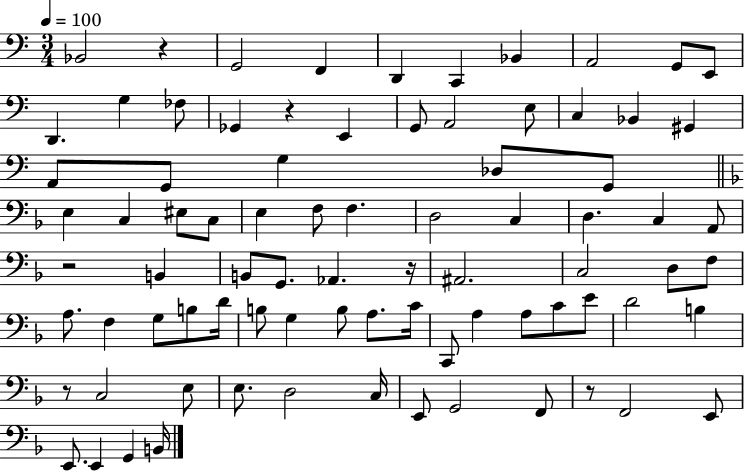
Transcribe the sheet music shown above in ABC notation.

X:1
T:
M:3/4
L:1/8
Q:1/4=100
K:C clef=bass
_B,,4 z2 | G,,4 F,,2 | D,,2 C,,2 _B,,2 | A,,4 G,, E,, |
D,,3 G,2 _F, | _G,,2 z2 E,,2 | G,, A,,4 E, | C,2 _B,,2 ^G,,2 |
A,, G,, G,2 _D, G,, ||
K:Dm clef=bass
E,2 C,2 ^E, C, | E,2 F, F,3 | D,4 C,2 | D,3 C,2 A,, |
z4 =B,,2 | =B,, G,,3/2 _A,,3 z/2 | ^A,,6 | C,4 D, F, |
A,3/2 F,2 G, =B, D/2 | =B, G,2 =B, A,3/2 C/2 | C,, A,2 A, C E | D4 =B,2 |
z C,4 E, | E,3/2 D,4 C,/2 | E,, G,,4 F,, | z F,,4 E,, |
E,,3/2 E,,2 G,,2 =B,,/2 |]